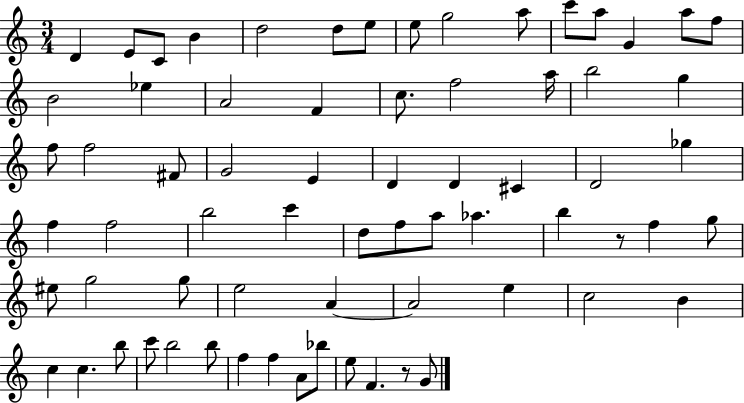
D4/q E4/e C4/e B4/q D5/h D5/e E5/e E5/e G5/h A5/e C6/e A5/e G4/q A5/e F5/e B4/h Eb5/q A4/h F4/q C5/e. F5/h A5/s B5/h G5/q F5/e F5/h F#4/e G4/h E4/q D4/q D4/q C#4/q D4/h Gb5/q F5/q F5/h B5/h C6/q D5/e F5/e A5/e Ab5/q. B5/q R/e F5/q G5/e E#5/e G5/h G5/e E5/h A4/q A4/h E5/q C5/h B4/q C5/q C5/q. B5/e C6/e B5/h B5/e F5/q F5/q A4/e Bb5/e E5/e F4/q. R/e G4/e